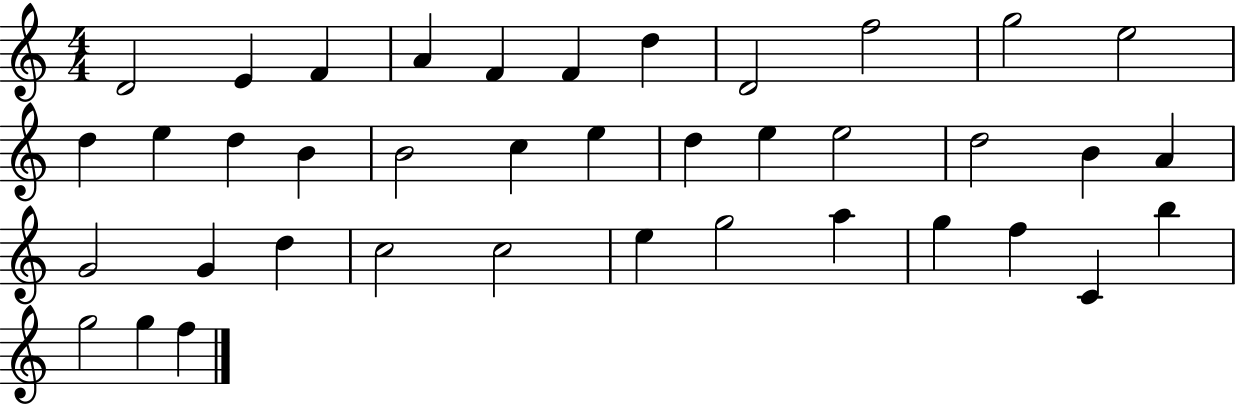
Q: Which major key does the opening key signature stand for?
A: C major